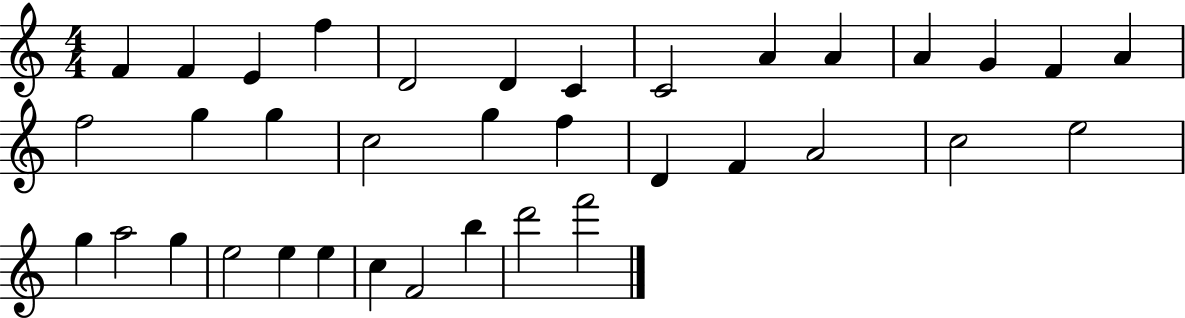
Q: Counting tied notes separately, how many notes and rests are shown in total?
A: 36